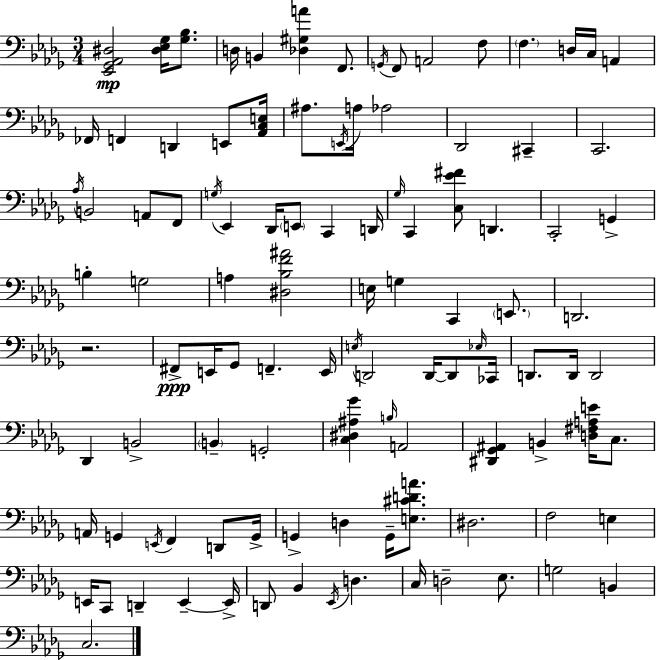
{
  \clef bass
  \numericTimeSignature
  \time 3/4
  \key bes \minor
  <ees, ges, aes, dis>2\mp <dis ees ges>16 <ges bes>8. | d16 b,4 <des gis a'>4 f,8. | \acciaccatura { g,16 } f,8 a,2 f8 | \parenthesize f4. d16 c16 a,4 | \break fes,16 f,4 d,4 e,8 <aes, c e>16 | ais8. \acciaccatura { e,16 } a16 aes2 | des,2 cis,4-- | c,2. | \break \acciaccatura { aes16 } b,2 a,8 f,8 | \acciaccatura { g16 } ees,4 des,16 \parenthesize e,8 c,4 d,16 | \grace { ges16 } c,4 <c ees' fis'>8 d,4. | c,2-. g,4-> | \break b4-. g2 | a4 <dis bes f' ais'>2 | e16 g4 c,4 \parenthesize e,8. | d,2. | \break r2. | fis,8->\ppp e,16 ges,8 f,4.-- e,16 | \acciaccatura { e16 } d,2 d,16~ d,8 \grace { ees16 } ces,16 | d,8. d,16 d,2 | \break des,4 b,2-> | \parenthesize b,4-- g,2-. | <c dis ais ges'>4 \grace { b16 } a,2 | <dis, ges, ais,>4 b,4-> <d fis a e'>16 c8. | \break a,16 g,4 \acciaccatura { e,16 } f,4 d,8 g,16-> | g,4-> d4 g,16-- <e cis' d' a'>8. | dis2. | f2 e4 | \break e,16 c,8 d,4-- e,4--~ e,16-> | d,8 bes,4 \acciaccatura { ees,16 } d4. | c16 d2-- ees8. | g2 b,4 | \break c2. | \bar "|."
}